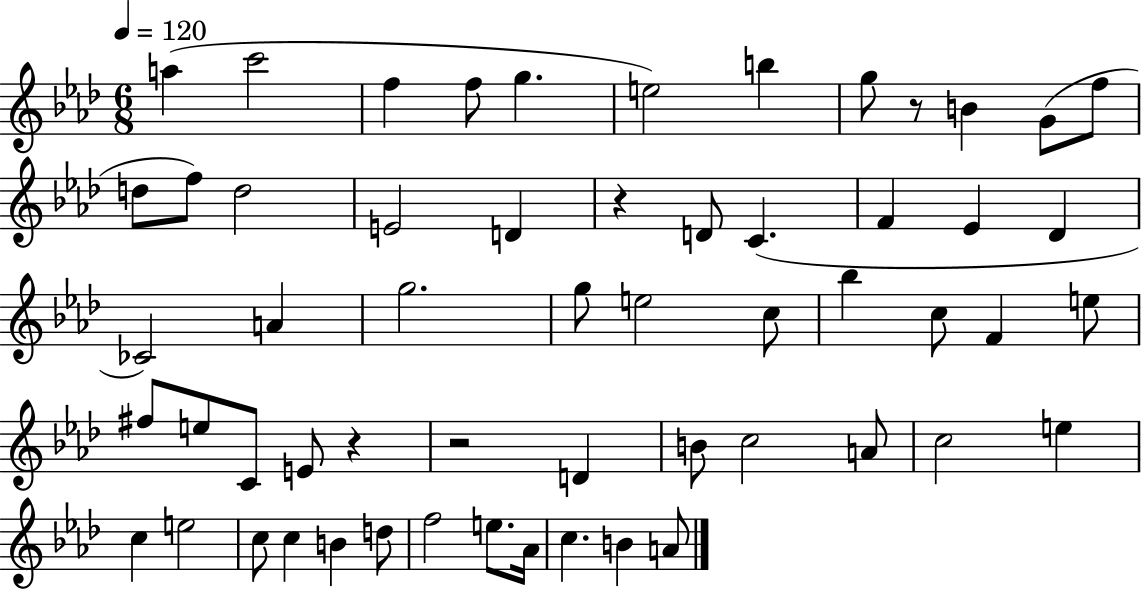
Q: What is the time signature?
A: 6/8